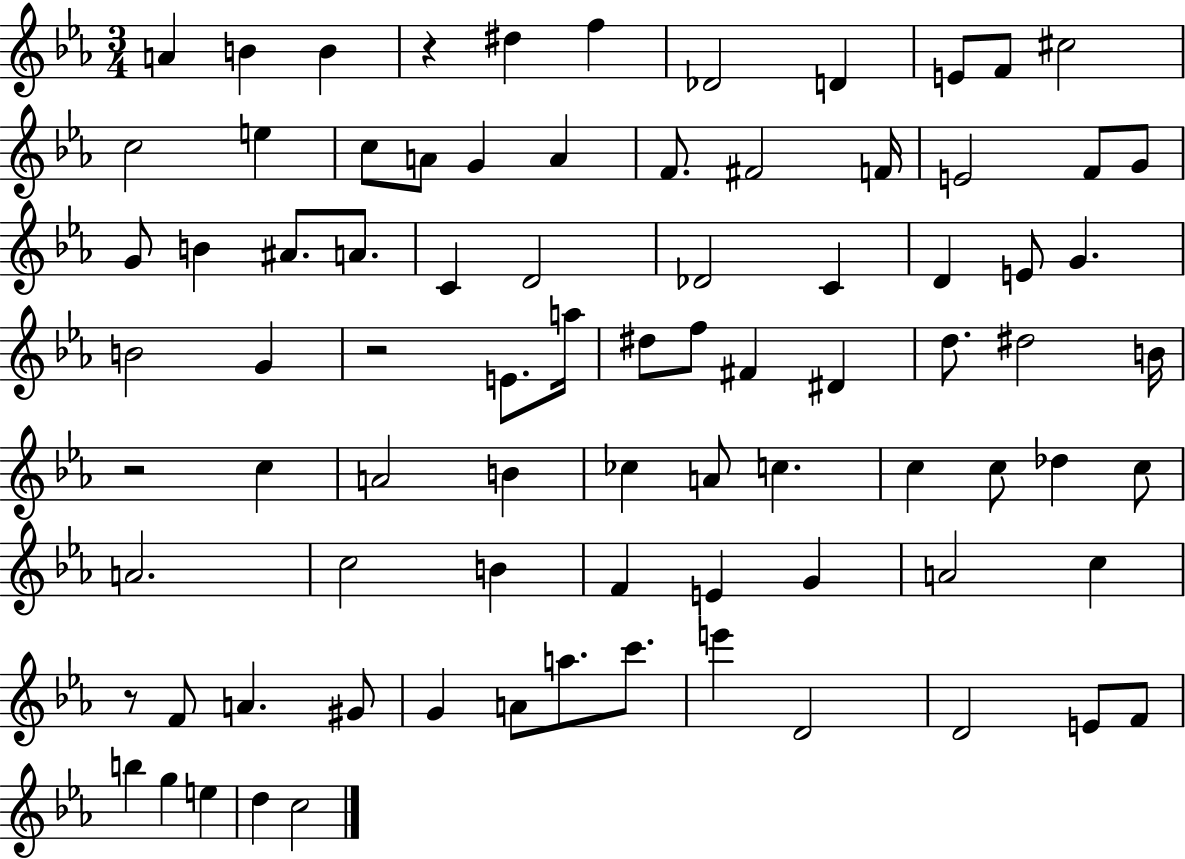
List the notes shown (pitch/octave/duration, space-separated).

A4/q B4/q B4/q R/q D#5/q F5/q Db4/h D4/q E4/e F4/e C#5/h C5/h E5/q C5/e A4/e G4/q A4/q F4/e. F#4/h F4/s E4/h F4/e G4/e G4/e B4/q A#4/e. A4/e. C4/q D4/h Db4/h C4/q D4/q E4/e G4/q. B4/h G4/q R/h E4/e. A5/s D#5/e F5/e F#4/q D#4/q D5/e. D#5/h B4/s R/h C5/q A4/h B4/q Cb5/q A4/e C5/q. C5/q C5/e Db5/q C5/e A4/h. C5/h B4/q F4/q E4/q G4/q A4/h C5/q R/e F4/e A4/q. G#4/e G4/q A4/e A5/e. C6/e. E6/q D4/h D4/h E4/e F4/e B5/q G5/q E5/q D5/q C5/h